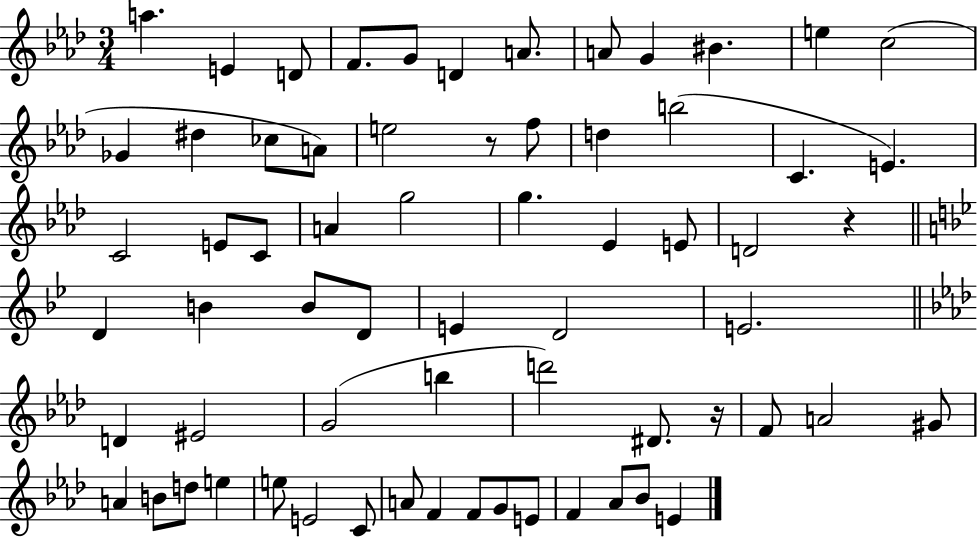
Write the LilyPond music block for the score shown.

{
  \clef treble
  \numericTimeSignature
  \time 3/4
  \key aes \major
  a''4. e'4 d'8 | f'8. g'8 d'4 a'8. | a'8 g'4 bis'4. | e''4 c''2( | \break ges'4 dis''4 ces''8 a'8) | e''2 r8 f''8 | d''4 b''2( | c'4. e'4.) | \break c'2 e'8 c'8 | a'4 g''2 | g''4. ees'4 e'8 | d'2 r4 | \break \bar "||" \break \key bes \major d'4 b'4 b'8 d'8 | e'4 d'2 | e'2. | \bar "||" \break \key f \minor d'4 eis'2 | g'2( b''4 | d'''2) dis'8. r16 | f'8 a'2 gis'8 | \break a'4 b'8 d''8 e''4 | e''8 e'2 c'8 | a'8 f'4 f'8 g'8 e'8 | f'4 aes'8 bes'8 e'4 | \break \bar "|."
}